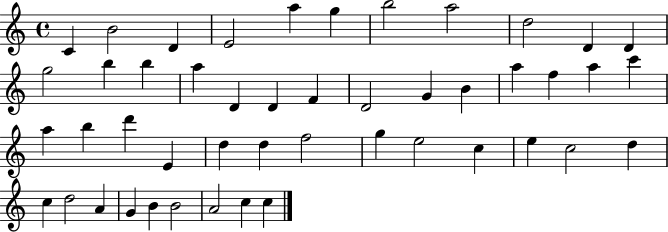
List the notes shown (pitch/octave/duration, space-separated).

C4/q B4/h D4/q E4/h A5/q G5/q B5/h A5/h D5/h D4/q D4/q G5/h B5/q B5/q A5/q D4/q D4/q F4/q D4/h G4/q B4/q A5/q F5/q A5/q C6/q A5/q B5/q D6/q E4/q D5/q D5/q F5/h G5/q E5/h C5/q E5/q C5/h D5/q C5/q D5/h A4/q G4/q B4/q B4/h A4/h C5/q C5/q